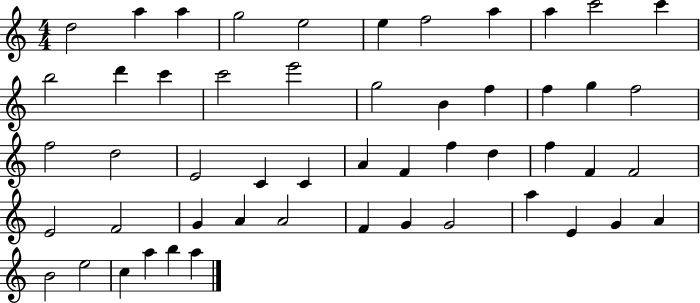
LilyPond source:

{
  \clef treble
  \numericTimeSignature
  \time 4/4
  \key c \major
  d''2 a''4 a''4 | g''2 e''2 | e''4 f''2 a''4 | a''4 c'''2 c'''4 | \break b''2 d'''4 c'''4 | c'''2 e'''2 | g''2 b'4 f''4 | f''4 g''4 f''2 | \break f''2 d''2 | e'2 c'4 c'4 | a'4 f'4 f''4 d''4 | f''4 f'4 f'2 | \break e'2 f'2 | g'4 a'4 a'2 | f'4 g'4 g'2 | a''4 e'4 g'4 a'4 | \break b'2 e''2 | c''4 a''4 b''4 a''4 | \bar "|."
}